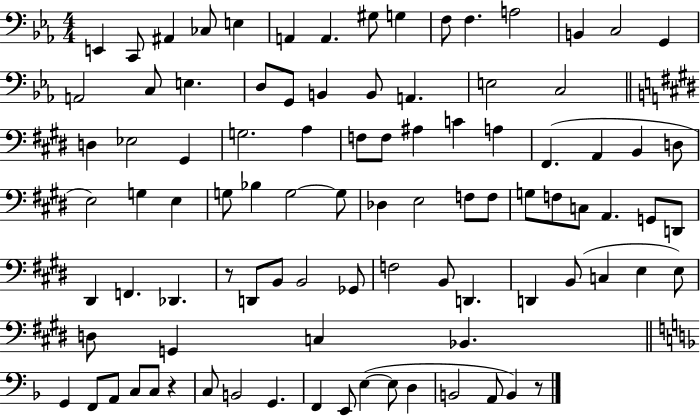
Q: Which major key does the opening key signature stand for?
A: Eb major